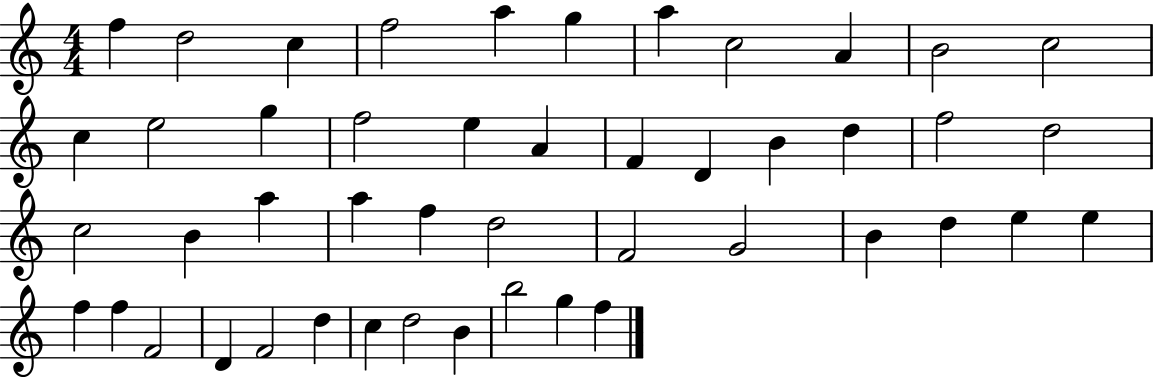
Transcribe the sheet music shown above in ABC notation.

X:1
T:
M:4/4
L:1/8
K:C
f2 d4 c2 | f4 a2 g2 | a2 c4 A2 | B4 c4 |
c2 e4 g2 | f4 e2 A2 | F2 D2 B2 d2 | f4 d4 |
c4 B2 a2 | a2 f2 d4 | F4 G4 | B2 d2 e2 e2 |
f2 f2 F4 | D2 F4 d2 | c2 d4 B2 | b4 g2 f2 |]